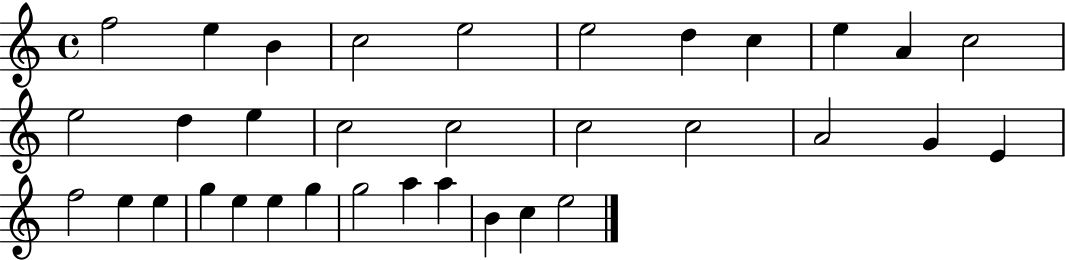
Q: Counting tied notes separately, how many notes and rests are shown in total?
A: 34